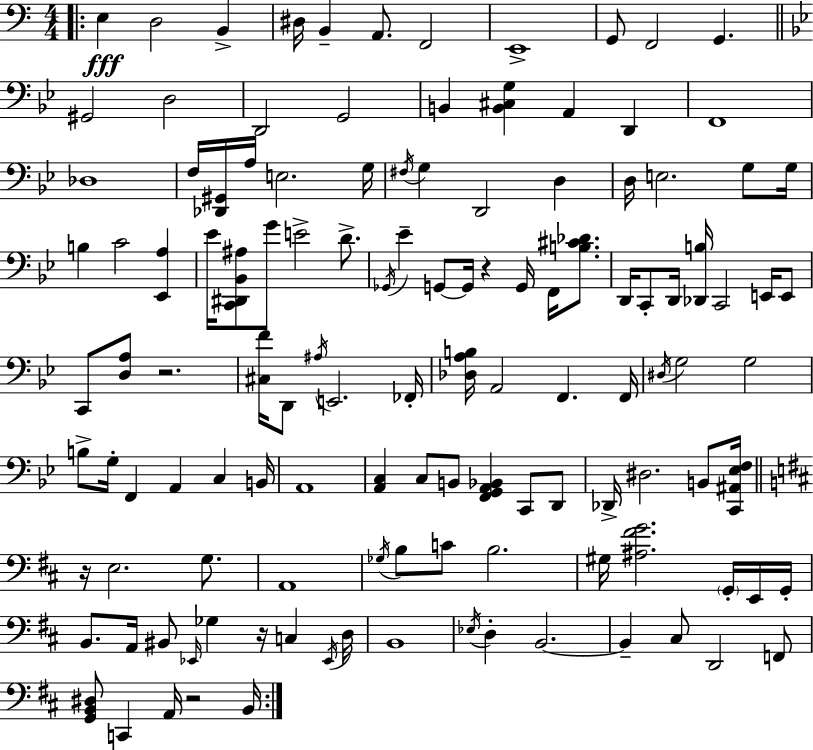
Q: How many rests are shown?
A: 5